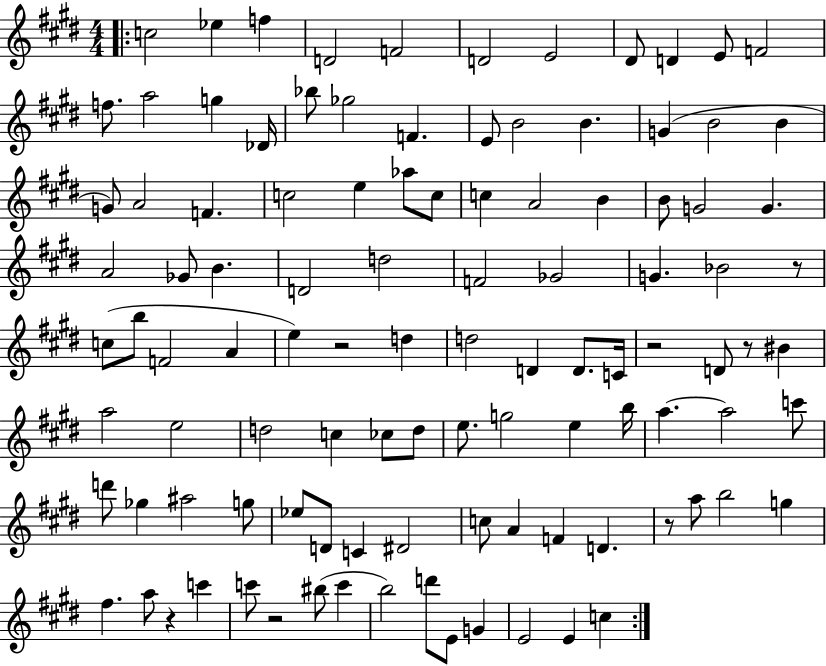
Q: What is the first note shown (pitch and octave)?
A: C5